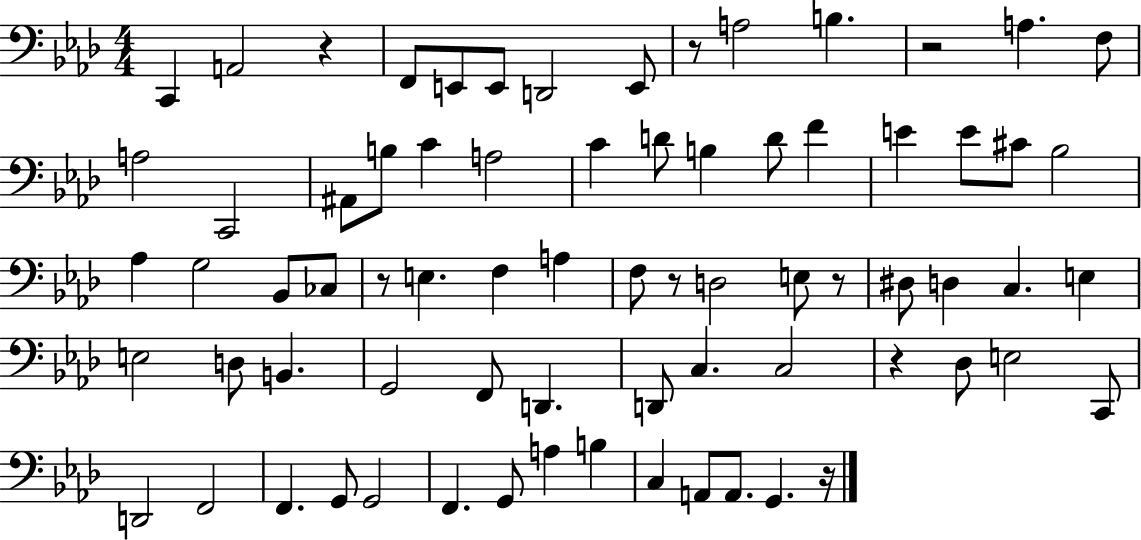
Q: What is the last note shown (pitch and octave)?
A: G2